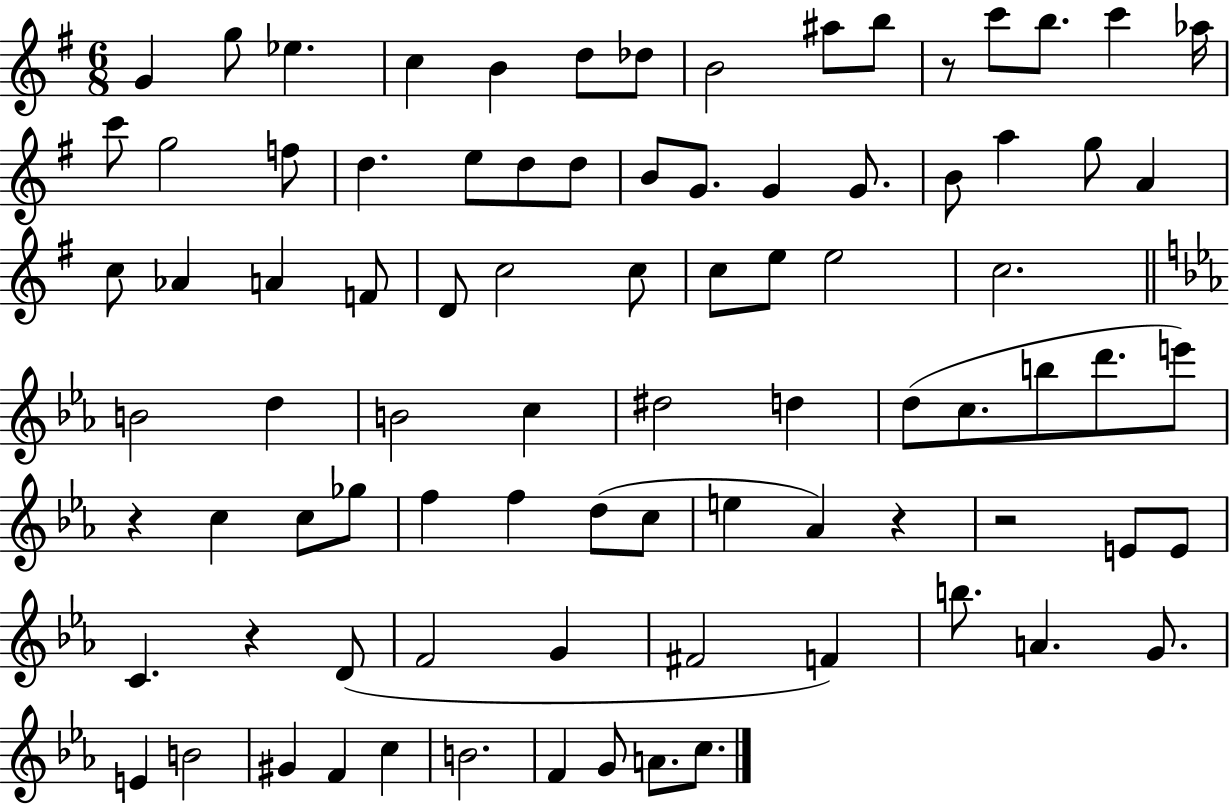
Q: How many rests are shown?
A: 5